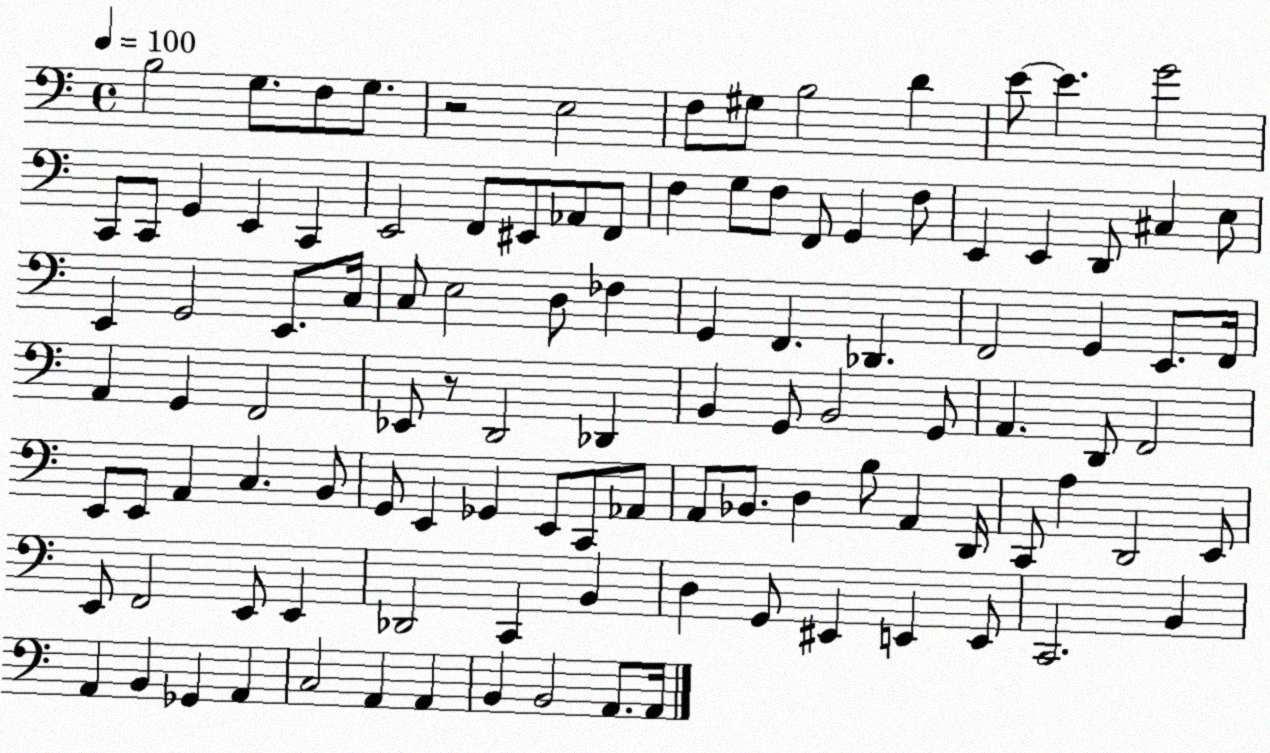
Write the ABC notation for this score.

X:1
T:
M:C
L:1/8
Q:1/4=100
K:C clef=bass
B,4 G,3/2 F, G,3/2 | z4 E,4 | F, ^G, B,4 D2 | E- E3 G4 |
C,, C,, G,,2 E,,2 C,,2 | E,,4 F,, ^E,, _A,, F,, | F,2 G, F, F,, G,,2 F, | E,,2 E,,2 D,, ^C,2 E, |
E,,2 G,,4 E,,3/2 C,/2 | C, E,4 D, _F,2 | G,,2 F,,3 _D,,3 | F,,4 G,,2 E,,3/2 F,,/2 |
A,,2 G,,2 F,,4 | _E,, z D,,4 _D,,2 | B,,2 G,, B,,4 G,, | A,,3 D,, F,,4 |
E,, E,, A,,2 C,3 B,, | G,, E,,2 _G,,2 E,, C,, _A,, | A,, _B,,3/2 D,2 =B, A,,2 D,,/2 | C,, A,2 D,,4 E,, |
E,, F,,4 E,, E,,2 | _D,,4 C,,2 B,,2 | D,2 G,, ^E,,2 =E,,2 =E,, | C,,6 B,,2 |
A,,2 B,,2 _G,,2 A,,2 | C,4 A,,2 A,,2 | B,,2 B,,4 A,,3/2 A,,/2 |]